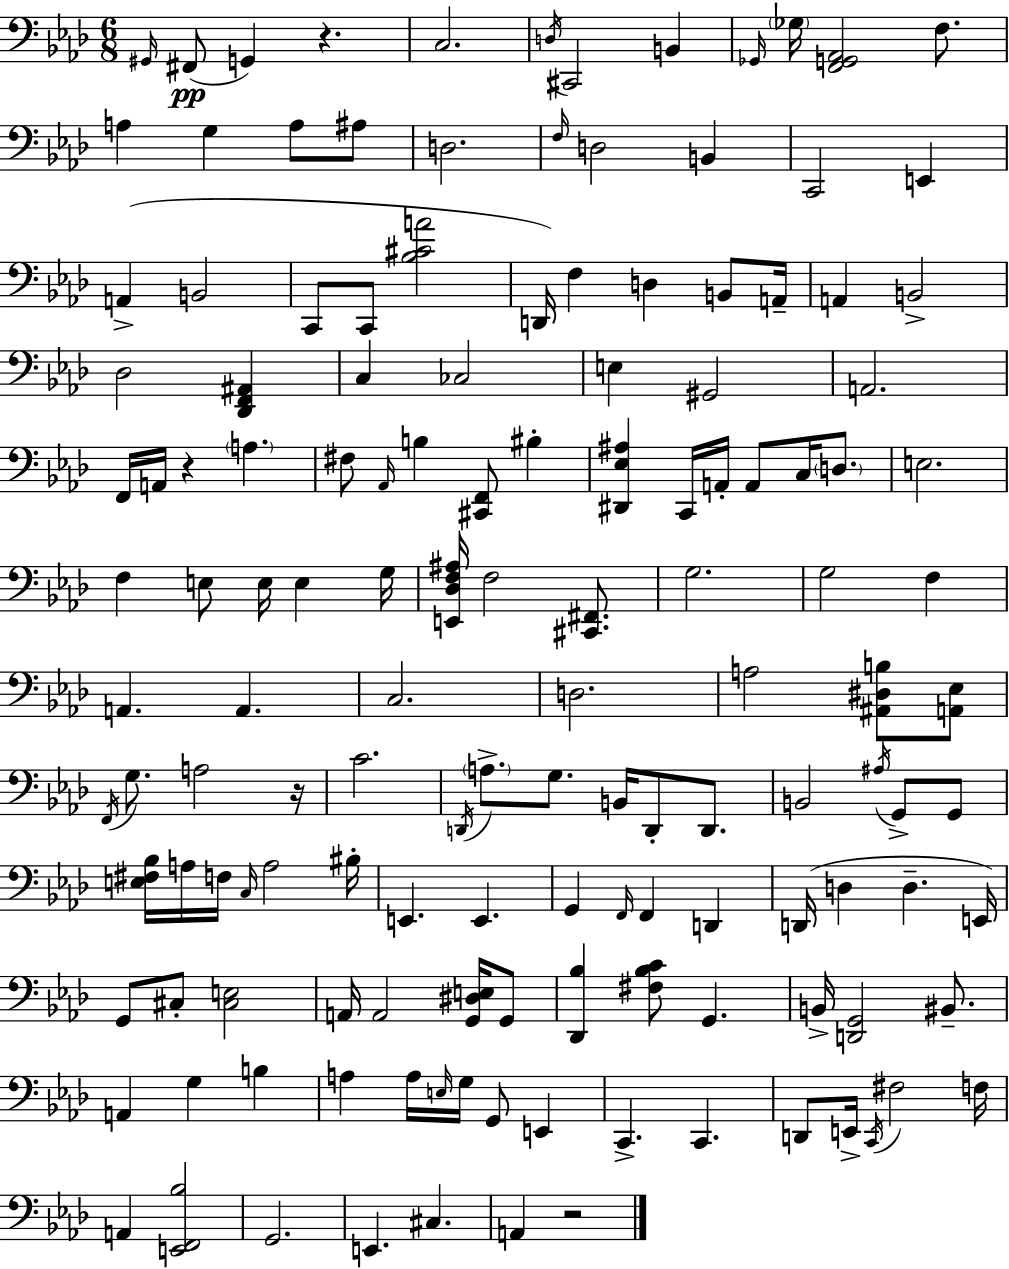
{G#2/s} F#2/e G2/q R/q. C3/h. {D3/s} C#2/h B2/q {Gb2/s} Gb3/s [F2,G2,Ab2]/h F3/e. A3/q G3/q A3/e A#3/e D3/h. {F3/s} D3/h B2/q C2/h E2/q A2/q B2/h C2/e C2/e [Bb3,C#4,A4]/h D2/s F3/q D3/q B2/e A2/s A2/q B2/h Db3/h [Db2,F2,A#2]/q C3/q Cb3/h E3/q G#2/h A2/h. F2/s A2/s R/q A3/q. F#3/e {Ab2/s} B3/q [C#2,F2]/e B#3/q [D#2,Eb3,A#3]/q C2/s A2/s A2/e C3/s D3/e. E3/h. F3/q E3/e E3/s E3/q G3/s [E2,Db3,F3,A#3]/s F3/h [C#2,F#2]/e. G3/h. G3/h F3/q A2/q. A2/q. C3/h. D3/h. A3/h [A#2,D#3,B3]/e [A2,Eb3]/e {F2/s} G3/e. A3/h R/s C4/h. {D2/s} A3/e. G3/e. B2/s D2/e D2/e. B2/h {A#3/s} G2/e G2/e [E3,F#3,Bb3]/s A3/s F3/s {C3/s} A3/h B#3/s E2/q. E2/q. G2/q {F2/s} F2/q D2/q D2/s D3/q D3/q. E2/s G2/e C#3/e [C#3,E3]/h A2/s A2/h [G2,D#3,E3]/s G2/e [Db2,Bb3]/q [F#3,Bb3,C4]/e G2/q. B2/s [D2,G2]/h B#2/e. A2/q G3/q B3/q A3/q A3/s {E3/s} G3/s G2/e E2/q C2/q. C2/q. D2/e E2/s {C2/s} F#3/h F3/s A2/q [E2,F2,Bb3]/h G2/h. E2/q. C#3/q. A2/q R/h